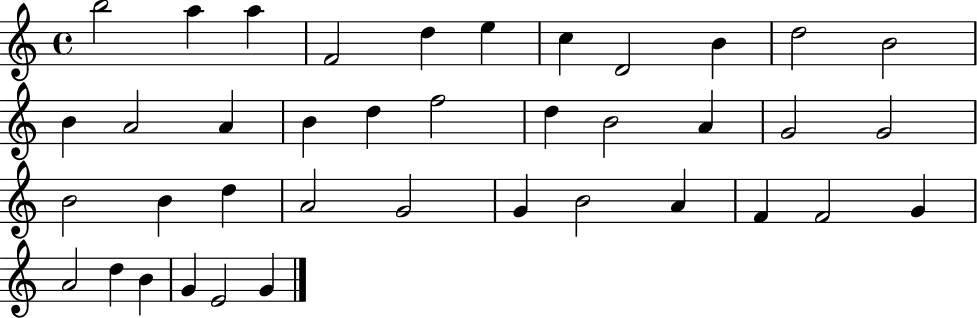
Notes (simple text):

B5/h A5/q A5/q F4/h D5/q E5/q C5/q D4/h B4/q D5/h B4/h B4/q A4/h A4/q B4/q D5/q F5/h D5/q B4/h A4/q G4/h G4/h B4/h B4/q D5/q A4/h G4/h G4/q B4/h A4/q F4/q F4/h G4/q A4/h D5/q B4/q G4/q E4/h G4/q